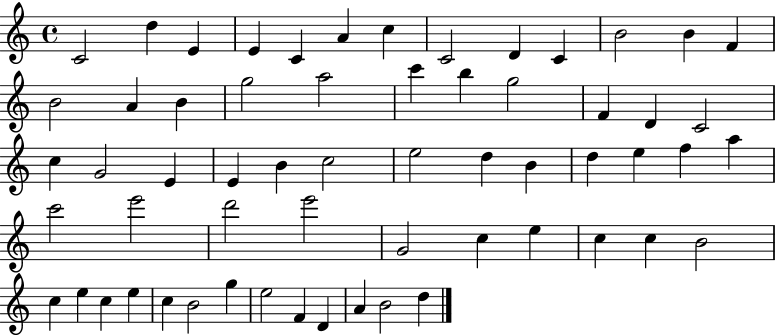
{
  \clef treble
  \time 4/4
  \defaultTimeSignature
  \key c \major
  c'2 d''4 e'4 | e'4 c'4 a'4 c''4 | c'2 d'4 c'4 | b'2 b'4 f'4 | \break b'2 a'4 b'4 | g''2 a''2 | c'''4 b''4 g''2 | f'4 d'4 c'2 | \break c''4 g'2 e'4 | e'4 b'4 c''2 | e''2 d''4 b'4 | d''4 e''4 f''4 a''4 | \break c'''2 e'''2 | d'''2 e'''2 | g'2 c''4 e''4 | c''4 c''4 b'2 | \break c''4 e''4 c''4 e''4 | c''4 b'2 g''4 | e''2 f'4 d'4 | a'4 b'2 d''4 | \break \bar "|."
}